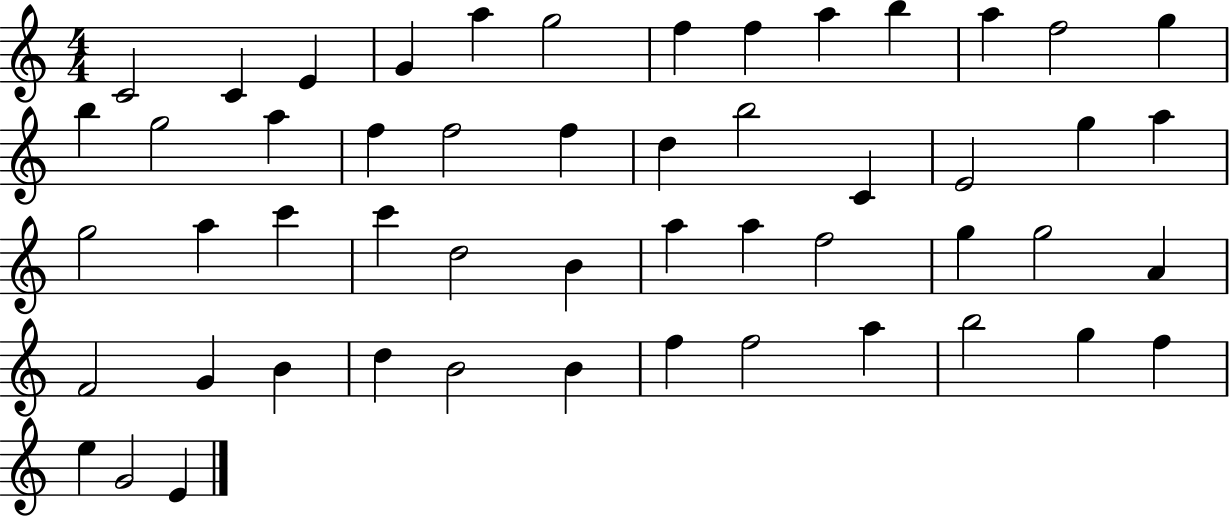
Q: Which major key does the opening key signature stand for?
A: C major